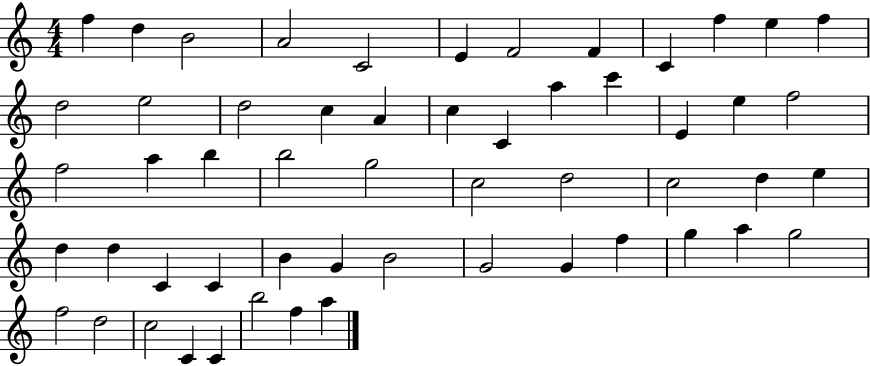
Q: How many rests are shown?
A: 0